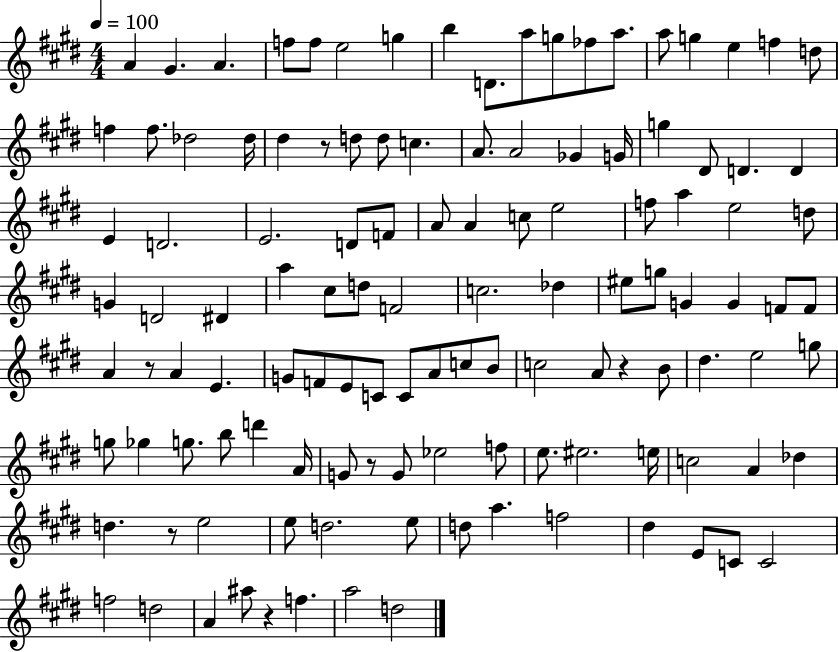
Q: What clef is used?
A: treble